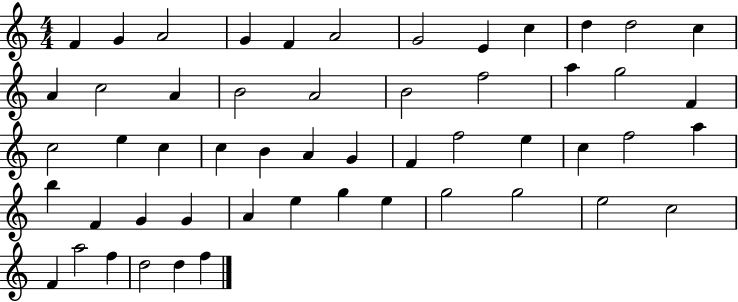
{
  \clef treble
  \numericTimeSignature
  \time 4/4
  \key c \major
  f'4 g'4 a'2 | g'4 f'4 a'2 | g'2 e'4 c''4 | d''4 d''2 c''4 | \break a'4 c''2 a'4 | b'2 a'2 | b'2 f''2 | a''4 g''2 f'4 | \break c''2 e''4 c''4 | c''4 b'4 a'4 g'4 | f'4 f''2 e''4 | c''4 f''2 a''4 | \break b''4 f'4 g'4 g'4 | a'4 e''4 g''4 e''4 | g''2 g''2 | e''2 c''2 | \break f'4 a''2 f''4 | d''2 d''4 f''4 | \bar "|."
}